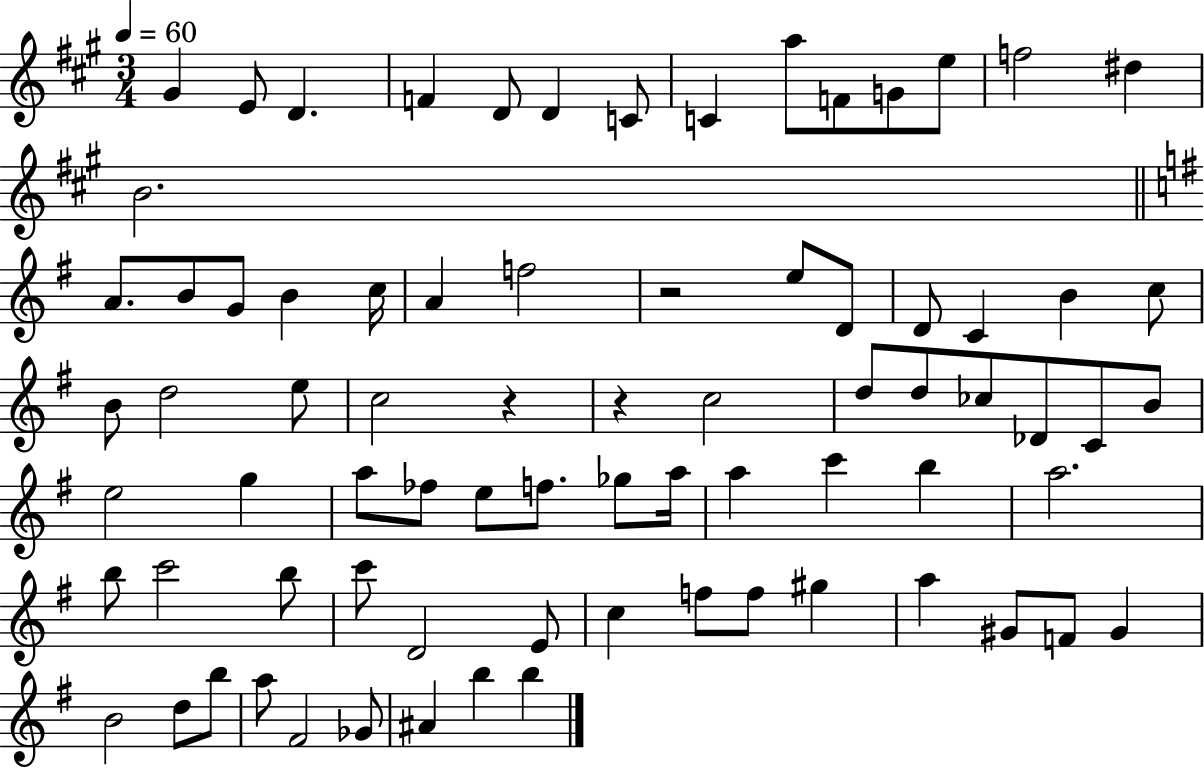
G#4/q E4/e D4/q. F4/q D4/e D4/q C4/e C4/q A5/e F4/e G4/e E5/e F5/h D#5/q B4/h. A4/e. B4/e G4/e B4/q C5/s A4/q F5/h R/h E5/e D4/e D4/e C4/q B4/q C5/e B4/e D5/h E5/e C5/h R/q R/q C5/h D5/e D5/e Cb5/e Db4/e C4/e B4/e E5/h G5/q A5/e Fb5/e E5/e F5/e. Gb5/e A5/s A5/q C6/q B5/q A5/h. B5/e C6/h B5/e C6/e D4/h E4/e C5/q F5/e F5/e G#5/q A5/q G#4/e F4/e G#4/q B4/h D5/e B5/e A5/e F#4/h Gb4/e A#4/q B5/q B5/q